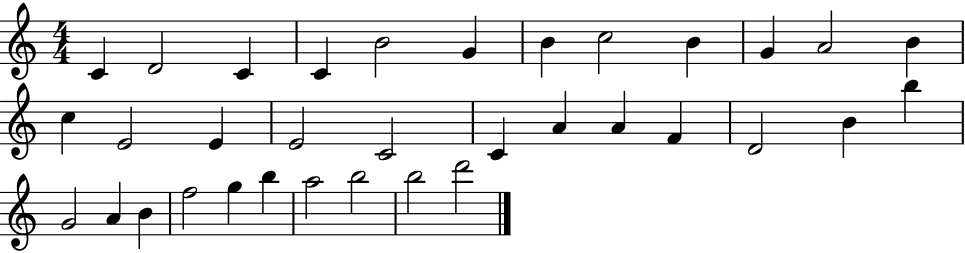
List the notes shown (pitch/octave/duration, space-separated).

C4/q D4/h C4/q C4/q B4/h G4/q B4/q C5/h B4/q G4/q A4/h B4/q C5/q E4/h E4/q E4/h C4/h C4/q A4/q A4/q F4/q D4/h B4/q B5/q G4/h A4/q B4/q F5/h G5/q B5/q A5/h B5/h B5/h D6/h